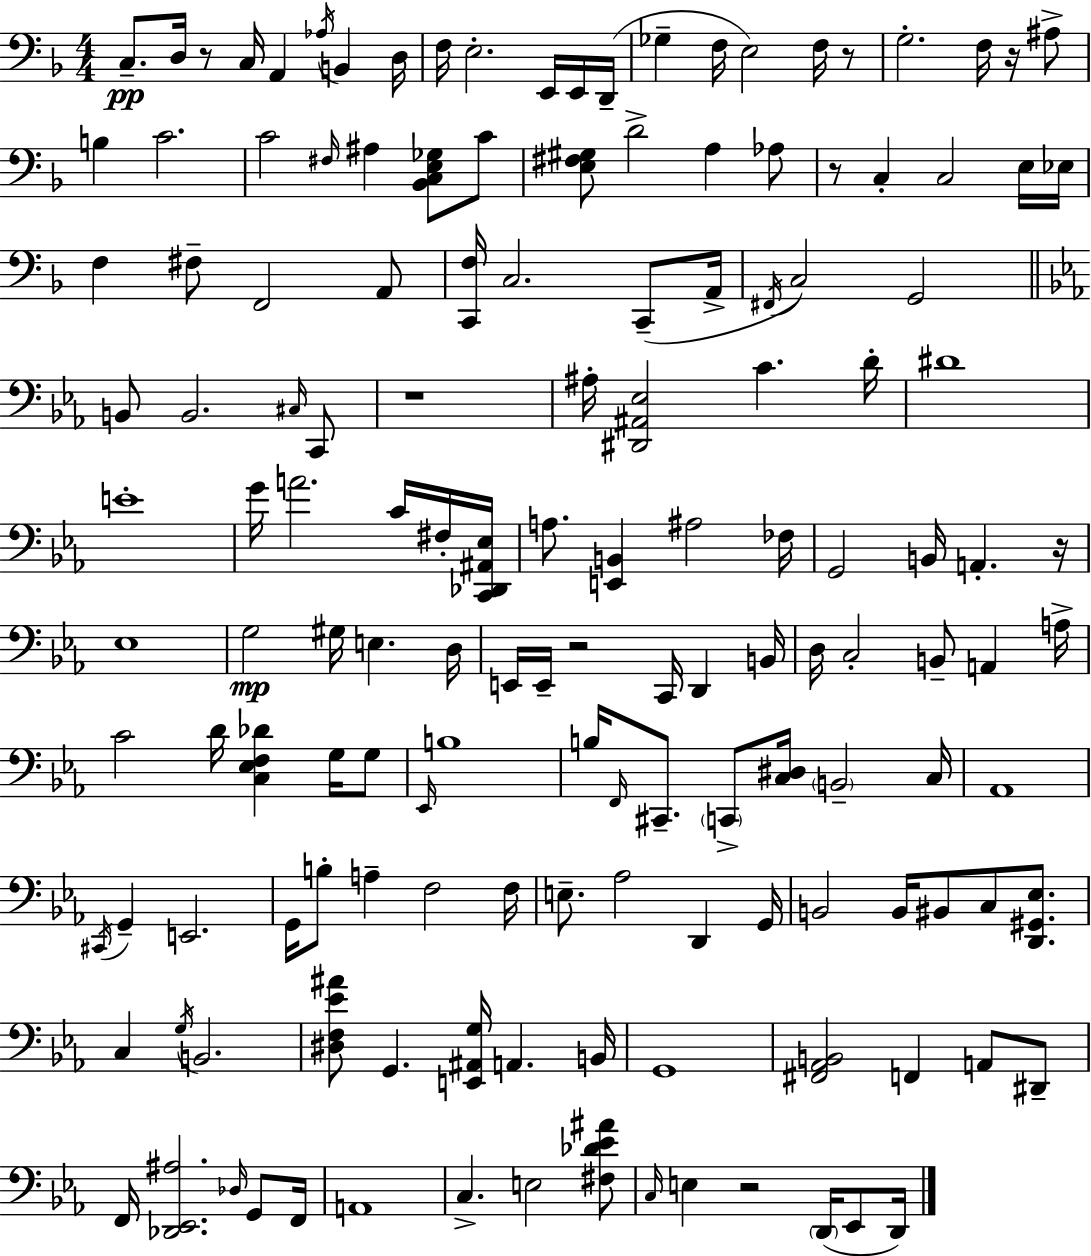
X:1
T:
M:4/4
L:1/8
K:F clef=bass
!pp!!tenuto!C,3/2 D,/2 z C,/2 A,,2 {/_A,/2} =B,,2 D,/2 | F,/2 .E,6 E,,/2 E,,/2 (!tenuto!D,,/2 | !tenuto!_G,2 F,/2 E,4) F,/2 z | .G,6 F,/2 z/2 !accent!^A, |
=B,2 C6 | C4 {^F,/2} ^A,2 [B,,C,E,_G,] C | [E,^F,^G,] !accent!D4 A,2 _A, | z .C,2 C,4 E,/2 _E,/2 |
F,2 !tenuto!^F, =F,,4 A,, | [C,,F,]/2 C,6 (!tenuto!C,, !accent!A,,/2 | {/^F,,/2} C,4) G,,4 ||
K:Eb clef=bass
=B,, =B,,6 {^C,/2} =C,, | z8 | .^A,/2 [^D,,^A,,E,]4 C3 .=D/2 | ^D8 |
.=E8 | G/2 =A6 C/2 .^F,/2 [C,,_D,,^A,,E,]/2 | =A,3/2 [=E,,=B,,]2 ^A,4 _F,/2 | G,,4 =B,,/2 .=A,,3 z/2 |
E,8 | !mp!G,4 ^G,/2 =E,3 D,/2 | =E,,/2 !tenuto!=E,,/2 z4 C,,/2 D,,2 =B,,/2 | D,/2 .C,4 !tenuto!=B,, =A,,2 !accent!=A,/2 |
C4 D/2 [C,E,F,_D]2 G,/2 G, | {E,,/2} =B,8 | =B,/2 {F,,/2} !tenuto!^C,,3/2 !accent!=C,, [=C,^D,]/2 !tenuto!=B,,4 =C,/2 | A,,8 |
{/^C,,/2} !tenuto!G,,2 =E,,6 | G,,/2 .=B, !tenuto!=A,2 F,4 F,/2 | !tenuto!=E,3/2 A,4 D,,2 G,,/2 | =B,,4 =B,,/2 ^B,, C, [D,,^G,,E,]3/2 |
C,2 {/G,/2} =B,,6 | [^D,F,E^A] G,,3 [=E,,^A,,G,]/2 =A,,3 =B,,/2 | G,,8 | [^F,,A,,=B,,]4 =F,,2 =A,, !tenuto!^D,, |
F,,/2 [_D,,E,,^A,]6 {_D,/2} G,, F,,/2 | =A,,8 | !accent!C,3 =E,4 [^F,_D_E^A] | {C,/2} =E,2 z4 (D,,/2 _E,, D,,/2) |]